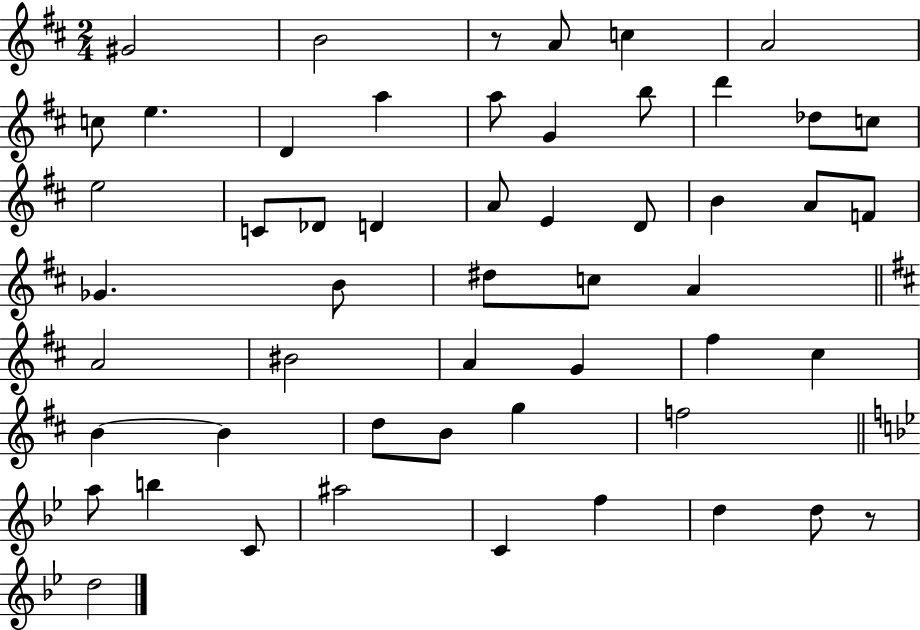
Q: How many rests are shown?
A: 2